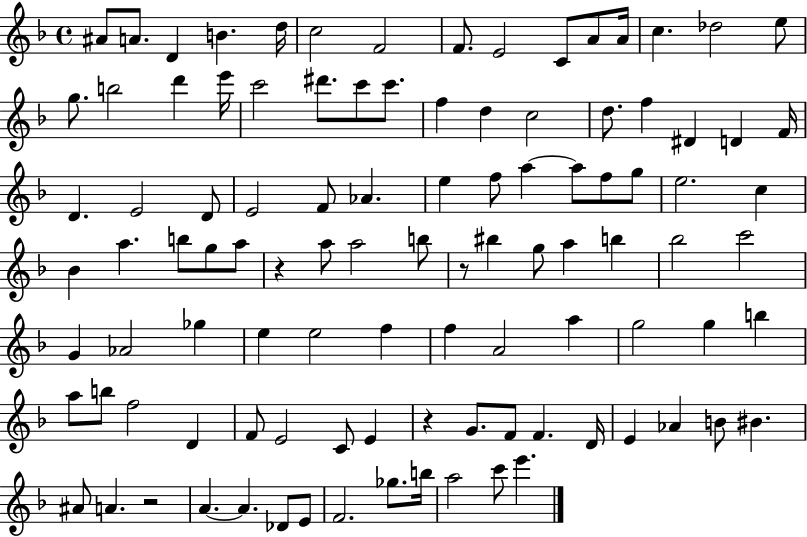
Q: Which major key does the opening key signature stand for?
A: F major